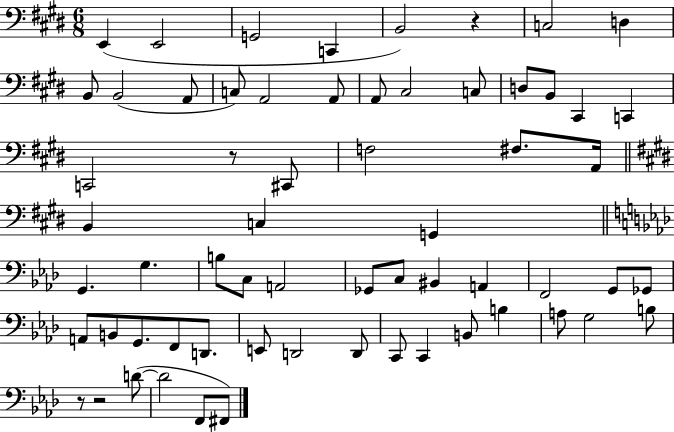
{
  \clef bass
  \numericTimeSignature
  \time 6/8
  \key e \major
  e,4( e,2 | g,2 c,4 | b,2) r4 | c2 d4 | \break b,8 b,2( a,8 | c8) a,2 a,8 | a,8 cis2 c8 | d8 b,8 cis,4 c,4 | \break c,2 r8 cis,8 | f2 fis8. a,16 | \bar "||" \break \key e \major b,4 c4 g,4 | \bar "||" \break \key aes \major g,4. g4. | b8 c8 a,2 | ges,8 c8 bis,4 a,4 | f,2 g,8 ges,8 | \break a,8 b,8 g,8. f,8 d,8. | e,8 d,2 d,8 | c,8 c,4 b,8 b4 | a8 g2 b8 | \break r8 r2 d'8~( | d'2 f,8 fis,8) | \bar "|."
}